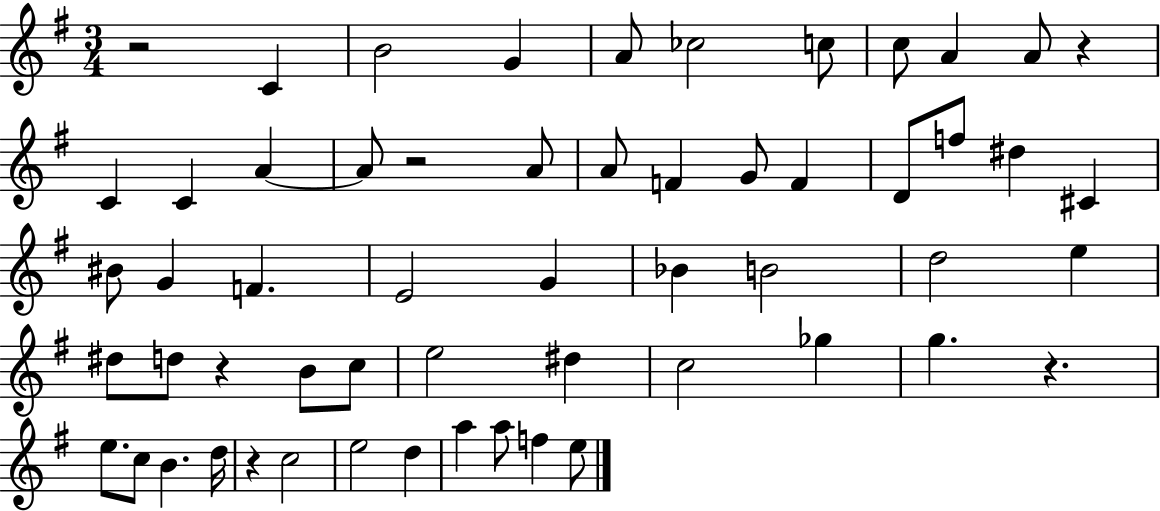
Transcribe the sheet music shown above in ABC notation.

X:1
T:
M:3/4
L:1/8
K:G
z4 C2 | B4 G2 | A _c4 =c | c A2 A z2 |
C2 C2 A2- | A z4 A | A =F2 G =F2 | D =f ^d2 ^C2 |
^B G2 =F3 | E4 G2 | _B2 =B4 | d4 e2 |
^d =d z2 B c | e4 ^d2 | c4 _g2 | g3 z3 |
e3/2 c B3 d/2 | z2 c4 | e4 d2 | a2 a =f2 e |]